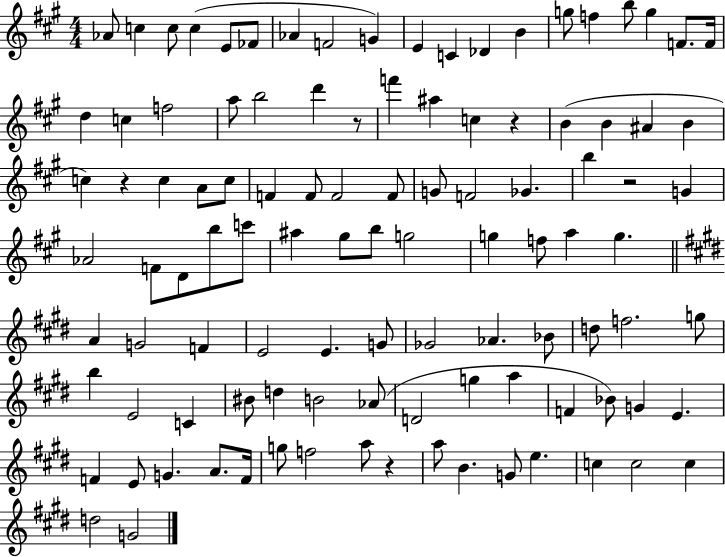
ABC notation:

X:1
T:
M:4/4
L:1/8
K:A
_A =c2 =c (=c2 E _F | _A2 =F4 =G2) | E2 =C2 _D2 B2 | =g =f2 b =g2 =F3/2 =F/2 |
d2 =c2 =f4 | a b4 d'2 z | =f'2 ^a2 =c2 z2 | (B2 B2 ^A2 B2 |
=c2) z2 =c2 A =c | =F2 =F =F4 =F | =G =F4 _G3 | b2 z4 =G2 |
_A4 =F D b =c' | ^a2 g b =g4 | =g2 =f a2 =g3 ||
K:E
A2 =G4 =F2 | E4 E3 =G | _G4 _A3 _B | =d =f6 =g |
b2 E4 =C2 | ^B =d2 =B4 (_A | =D4 =g2 a2 | =F2 _B) =G2 E3 |
=F2 E =G3 A3/2 =F/2 | =g =f4 a z2 | a B3 =G e3 | =c2 =c4 =c2 |
=d4 =G4 |]